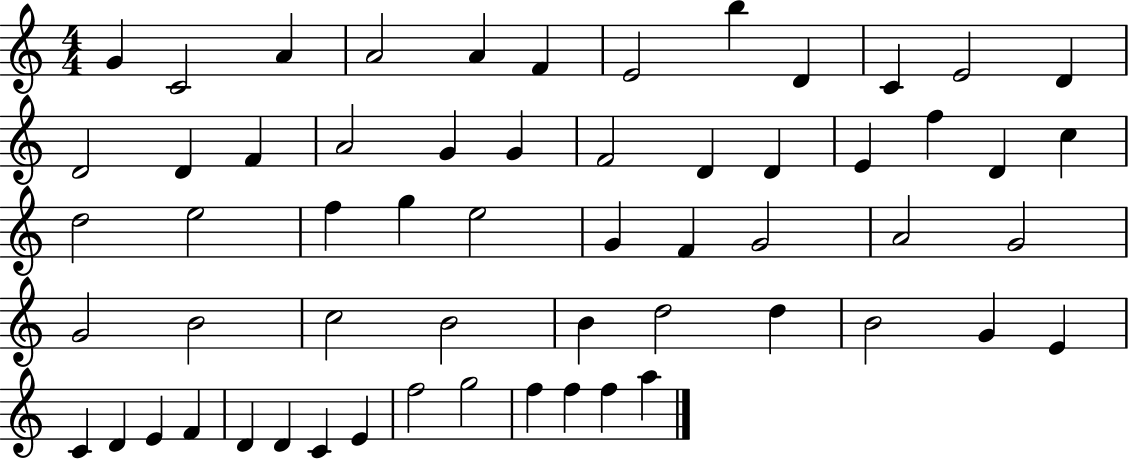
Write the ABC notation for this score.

X:1
T:
M:4/4
L:1/8
K:C
G2 C4 A2 | A4 A2 F2 | E4 b2 D2 | C2 E4 D2 |
D4 D2 F2 | A4 G2 G2 | F4 D2 D2 | E2 f2 D2 c2 |
d4 e4 | f2 g2 e4 | G2 F2 G4 | A4 G4 |
G4 B4 | c4 B4 | B2 d4 d2 | B4 G2 E2 |
C2 D2 E2 F2 | D2 D2 C2 E2 | f4 g4 | f2 f2 f2 a2 |]